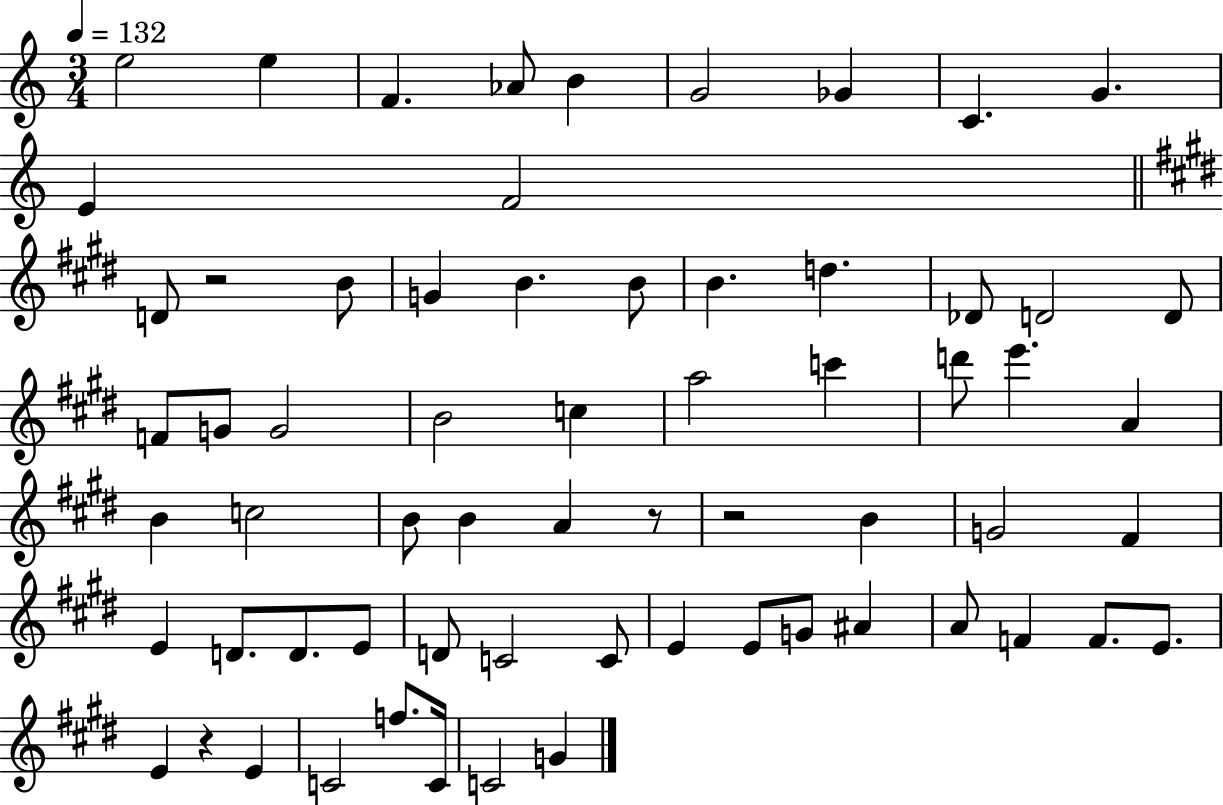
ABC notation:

X:1
T:
M:3/4
L:1/8
Q:1/4=132
K:C
e4 e2 | F3 _A B2 | G4 _G2 | C3 G3 |
E2 F4 ||
K:E
=D z4 B | =G2 B3 B | B3 =d3 | _D =D4 =D |
=F =G =G4 | B4 =c2 | a4 =c'2 | =d' e'3 A2 |
B2 =c4 | B B2 A2 z | z4 B2 | =G4 F2 |
E2 =D3/2 =D3/2 E | =D =C4 =C | E2 E =G ^A2 | A =F2 =F3/2 E3/2 |
E2 z2 E2 | =C4 =f3/2 =C/2 | =C4 =G2 |]